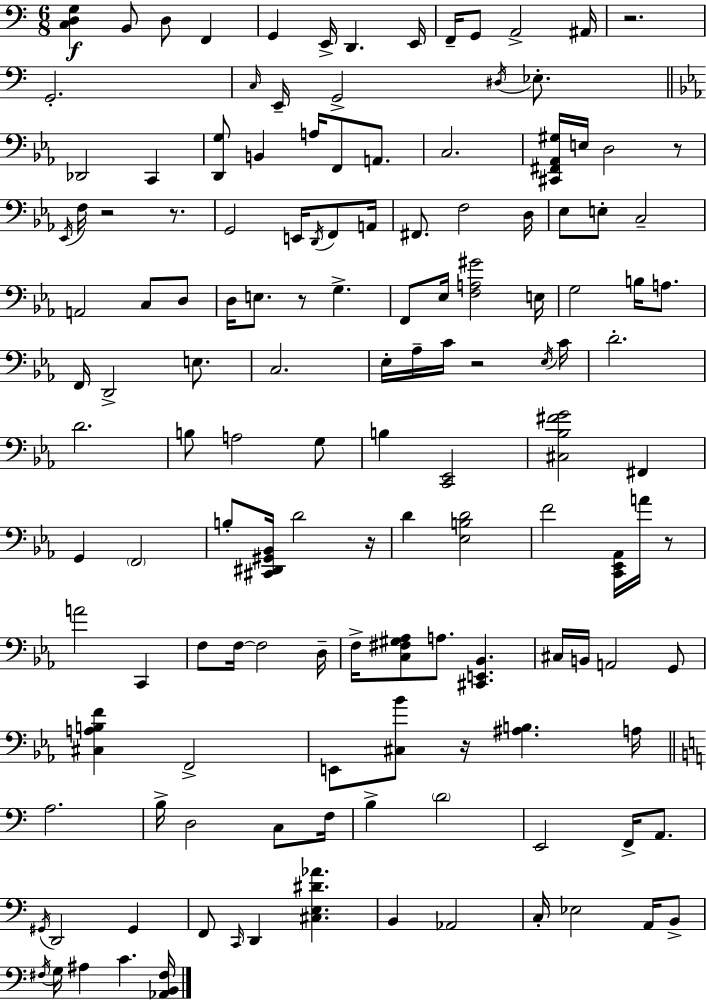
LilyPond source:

{
  \clef bass
  \numericTimeSignature
  \time 6/8
  \key a \minor
  <c d g>4\f b,8 d8 f,4 | g,4 e,16-> d,4. e,16 | f,16-- g,8 a,2-> ais,16 | r2. | \break g,2.-. | \grace { c16 } e,16-- g,2-> \acciaccatura { dis16 } ees8.-. | \bar "||" \break \key c \minor des,2 c,4 | <d, g>8 b,4 a16 f,8 a,8. | c2. | <cis, fis, aes, gis>16 e16 d2 r8 | \break \acciaccatura { ees,16 } f16 r2 r8. | g,2 e,16 \acciaccatura { d,16 } f,8 a,16 | fis,8. f2 d16 | ees8 e8-. c2-- | \break a,2 c8 d8 | d16 e8. r8 g4.-> | f,8 ees16 <f a gis'>2 e16 | g2 b16 a8. | \break f,16 d,2-> e8. | c2. | ees16-. aes16-- c'16 r2 \acciaccatura { ees16 } c'16 | d'2.-. | \break d'2. | b8 a2 g8 | b4 <c, ees,>2 | <cis bes fis' g'>2 fis,4 | \break g,4 \parenthesize f,2 | b8-. <cis, dis, gis, bes,>16 d'2 r16 | d'4 <ees b d'>2 | f'2 <c, ees, aes,>16 a'16 r8 | \break a'2 c,4 | f8 f16~ f2 d16-- | f16-> <c fis gis aes>8 a8. <cis, e, bes,>4. | cis16 b,16 a,2 g,8 | \break <cis a b f'>4 f,2-> | e,8 <cis bes'>8 r16 <ais b>4. a16 | \bar "||" \break \key c \major a2. | b16-> d2 c8 f16 | b4-> \parenthesize d'2 | e,2 f,16-> a,8. | \break \acciaccatura { gis,16 } d,2 gis,4 | f,8 \grace { c,16 } d,4 <cis e dis' aes'>4. | b,4 aes,2 | c16-. ees2 a,16 b,8-> | \break \acciaccatura { fis16 } g16 ais4 c'4. <aes, b, fis>16 | \bar "|."
}